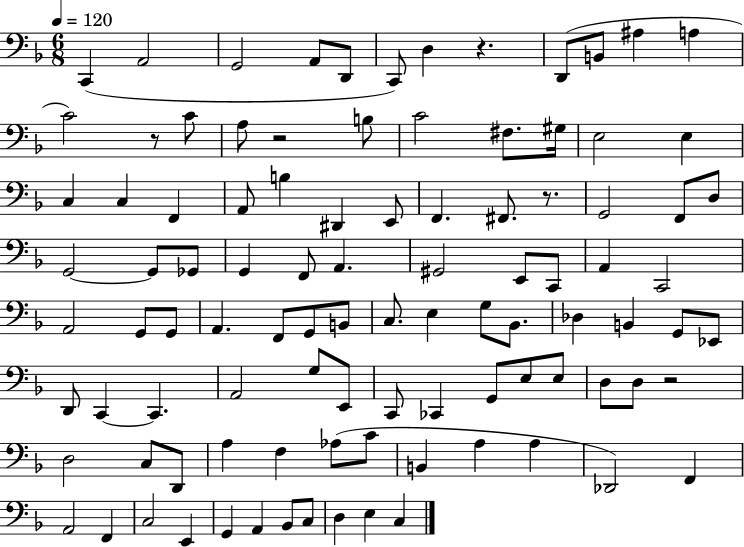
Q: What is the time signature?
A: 6/8